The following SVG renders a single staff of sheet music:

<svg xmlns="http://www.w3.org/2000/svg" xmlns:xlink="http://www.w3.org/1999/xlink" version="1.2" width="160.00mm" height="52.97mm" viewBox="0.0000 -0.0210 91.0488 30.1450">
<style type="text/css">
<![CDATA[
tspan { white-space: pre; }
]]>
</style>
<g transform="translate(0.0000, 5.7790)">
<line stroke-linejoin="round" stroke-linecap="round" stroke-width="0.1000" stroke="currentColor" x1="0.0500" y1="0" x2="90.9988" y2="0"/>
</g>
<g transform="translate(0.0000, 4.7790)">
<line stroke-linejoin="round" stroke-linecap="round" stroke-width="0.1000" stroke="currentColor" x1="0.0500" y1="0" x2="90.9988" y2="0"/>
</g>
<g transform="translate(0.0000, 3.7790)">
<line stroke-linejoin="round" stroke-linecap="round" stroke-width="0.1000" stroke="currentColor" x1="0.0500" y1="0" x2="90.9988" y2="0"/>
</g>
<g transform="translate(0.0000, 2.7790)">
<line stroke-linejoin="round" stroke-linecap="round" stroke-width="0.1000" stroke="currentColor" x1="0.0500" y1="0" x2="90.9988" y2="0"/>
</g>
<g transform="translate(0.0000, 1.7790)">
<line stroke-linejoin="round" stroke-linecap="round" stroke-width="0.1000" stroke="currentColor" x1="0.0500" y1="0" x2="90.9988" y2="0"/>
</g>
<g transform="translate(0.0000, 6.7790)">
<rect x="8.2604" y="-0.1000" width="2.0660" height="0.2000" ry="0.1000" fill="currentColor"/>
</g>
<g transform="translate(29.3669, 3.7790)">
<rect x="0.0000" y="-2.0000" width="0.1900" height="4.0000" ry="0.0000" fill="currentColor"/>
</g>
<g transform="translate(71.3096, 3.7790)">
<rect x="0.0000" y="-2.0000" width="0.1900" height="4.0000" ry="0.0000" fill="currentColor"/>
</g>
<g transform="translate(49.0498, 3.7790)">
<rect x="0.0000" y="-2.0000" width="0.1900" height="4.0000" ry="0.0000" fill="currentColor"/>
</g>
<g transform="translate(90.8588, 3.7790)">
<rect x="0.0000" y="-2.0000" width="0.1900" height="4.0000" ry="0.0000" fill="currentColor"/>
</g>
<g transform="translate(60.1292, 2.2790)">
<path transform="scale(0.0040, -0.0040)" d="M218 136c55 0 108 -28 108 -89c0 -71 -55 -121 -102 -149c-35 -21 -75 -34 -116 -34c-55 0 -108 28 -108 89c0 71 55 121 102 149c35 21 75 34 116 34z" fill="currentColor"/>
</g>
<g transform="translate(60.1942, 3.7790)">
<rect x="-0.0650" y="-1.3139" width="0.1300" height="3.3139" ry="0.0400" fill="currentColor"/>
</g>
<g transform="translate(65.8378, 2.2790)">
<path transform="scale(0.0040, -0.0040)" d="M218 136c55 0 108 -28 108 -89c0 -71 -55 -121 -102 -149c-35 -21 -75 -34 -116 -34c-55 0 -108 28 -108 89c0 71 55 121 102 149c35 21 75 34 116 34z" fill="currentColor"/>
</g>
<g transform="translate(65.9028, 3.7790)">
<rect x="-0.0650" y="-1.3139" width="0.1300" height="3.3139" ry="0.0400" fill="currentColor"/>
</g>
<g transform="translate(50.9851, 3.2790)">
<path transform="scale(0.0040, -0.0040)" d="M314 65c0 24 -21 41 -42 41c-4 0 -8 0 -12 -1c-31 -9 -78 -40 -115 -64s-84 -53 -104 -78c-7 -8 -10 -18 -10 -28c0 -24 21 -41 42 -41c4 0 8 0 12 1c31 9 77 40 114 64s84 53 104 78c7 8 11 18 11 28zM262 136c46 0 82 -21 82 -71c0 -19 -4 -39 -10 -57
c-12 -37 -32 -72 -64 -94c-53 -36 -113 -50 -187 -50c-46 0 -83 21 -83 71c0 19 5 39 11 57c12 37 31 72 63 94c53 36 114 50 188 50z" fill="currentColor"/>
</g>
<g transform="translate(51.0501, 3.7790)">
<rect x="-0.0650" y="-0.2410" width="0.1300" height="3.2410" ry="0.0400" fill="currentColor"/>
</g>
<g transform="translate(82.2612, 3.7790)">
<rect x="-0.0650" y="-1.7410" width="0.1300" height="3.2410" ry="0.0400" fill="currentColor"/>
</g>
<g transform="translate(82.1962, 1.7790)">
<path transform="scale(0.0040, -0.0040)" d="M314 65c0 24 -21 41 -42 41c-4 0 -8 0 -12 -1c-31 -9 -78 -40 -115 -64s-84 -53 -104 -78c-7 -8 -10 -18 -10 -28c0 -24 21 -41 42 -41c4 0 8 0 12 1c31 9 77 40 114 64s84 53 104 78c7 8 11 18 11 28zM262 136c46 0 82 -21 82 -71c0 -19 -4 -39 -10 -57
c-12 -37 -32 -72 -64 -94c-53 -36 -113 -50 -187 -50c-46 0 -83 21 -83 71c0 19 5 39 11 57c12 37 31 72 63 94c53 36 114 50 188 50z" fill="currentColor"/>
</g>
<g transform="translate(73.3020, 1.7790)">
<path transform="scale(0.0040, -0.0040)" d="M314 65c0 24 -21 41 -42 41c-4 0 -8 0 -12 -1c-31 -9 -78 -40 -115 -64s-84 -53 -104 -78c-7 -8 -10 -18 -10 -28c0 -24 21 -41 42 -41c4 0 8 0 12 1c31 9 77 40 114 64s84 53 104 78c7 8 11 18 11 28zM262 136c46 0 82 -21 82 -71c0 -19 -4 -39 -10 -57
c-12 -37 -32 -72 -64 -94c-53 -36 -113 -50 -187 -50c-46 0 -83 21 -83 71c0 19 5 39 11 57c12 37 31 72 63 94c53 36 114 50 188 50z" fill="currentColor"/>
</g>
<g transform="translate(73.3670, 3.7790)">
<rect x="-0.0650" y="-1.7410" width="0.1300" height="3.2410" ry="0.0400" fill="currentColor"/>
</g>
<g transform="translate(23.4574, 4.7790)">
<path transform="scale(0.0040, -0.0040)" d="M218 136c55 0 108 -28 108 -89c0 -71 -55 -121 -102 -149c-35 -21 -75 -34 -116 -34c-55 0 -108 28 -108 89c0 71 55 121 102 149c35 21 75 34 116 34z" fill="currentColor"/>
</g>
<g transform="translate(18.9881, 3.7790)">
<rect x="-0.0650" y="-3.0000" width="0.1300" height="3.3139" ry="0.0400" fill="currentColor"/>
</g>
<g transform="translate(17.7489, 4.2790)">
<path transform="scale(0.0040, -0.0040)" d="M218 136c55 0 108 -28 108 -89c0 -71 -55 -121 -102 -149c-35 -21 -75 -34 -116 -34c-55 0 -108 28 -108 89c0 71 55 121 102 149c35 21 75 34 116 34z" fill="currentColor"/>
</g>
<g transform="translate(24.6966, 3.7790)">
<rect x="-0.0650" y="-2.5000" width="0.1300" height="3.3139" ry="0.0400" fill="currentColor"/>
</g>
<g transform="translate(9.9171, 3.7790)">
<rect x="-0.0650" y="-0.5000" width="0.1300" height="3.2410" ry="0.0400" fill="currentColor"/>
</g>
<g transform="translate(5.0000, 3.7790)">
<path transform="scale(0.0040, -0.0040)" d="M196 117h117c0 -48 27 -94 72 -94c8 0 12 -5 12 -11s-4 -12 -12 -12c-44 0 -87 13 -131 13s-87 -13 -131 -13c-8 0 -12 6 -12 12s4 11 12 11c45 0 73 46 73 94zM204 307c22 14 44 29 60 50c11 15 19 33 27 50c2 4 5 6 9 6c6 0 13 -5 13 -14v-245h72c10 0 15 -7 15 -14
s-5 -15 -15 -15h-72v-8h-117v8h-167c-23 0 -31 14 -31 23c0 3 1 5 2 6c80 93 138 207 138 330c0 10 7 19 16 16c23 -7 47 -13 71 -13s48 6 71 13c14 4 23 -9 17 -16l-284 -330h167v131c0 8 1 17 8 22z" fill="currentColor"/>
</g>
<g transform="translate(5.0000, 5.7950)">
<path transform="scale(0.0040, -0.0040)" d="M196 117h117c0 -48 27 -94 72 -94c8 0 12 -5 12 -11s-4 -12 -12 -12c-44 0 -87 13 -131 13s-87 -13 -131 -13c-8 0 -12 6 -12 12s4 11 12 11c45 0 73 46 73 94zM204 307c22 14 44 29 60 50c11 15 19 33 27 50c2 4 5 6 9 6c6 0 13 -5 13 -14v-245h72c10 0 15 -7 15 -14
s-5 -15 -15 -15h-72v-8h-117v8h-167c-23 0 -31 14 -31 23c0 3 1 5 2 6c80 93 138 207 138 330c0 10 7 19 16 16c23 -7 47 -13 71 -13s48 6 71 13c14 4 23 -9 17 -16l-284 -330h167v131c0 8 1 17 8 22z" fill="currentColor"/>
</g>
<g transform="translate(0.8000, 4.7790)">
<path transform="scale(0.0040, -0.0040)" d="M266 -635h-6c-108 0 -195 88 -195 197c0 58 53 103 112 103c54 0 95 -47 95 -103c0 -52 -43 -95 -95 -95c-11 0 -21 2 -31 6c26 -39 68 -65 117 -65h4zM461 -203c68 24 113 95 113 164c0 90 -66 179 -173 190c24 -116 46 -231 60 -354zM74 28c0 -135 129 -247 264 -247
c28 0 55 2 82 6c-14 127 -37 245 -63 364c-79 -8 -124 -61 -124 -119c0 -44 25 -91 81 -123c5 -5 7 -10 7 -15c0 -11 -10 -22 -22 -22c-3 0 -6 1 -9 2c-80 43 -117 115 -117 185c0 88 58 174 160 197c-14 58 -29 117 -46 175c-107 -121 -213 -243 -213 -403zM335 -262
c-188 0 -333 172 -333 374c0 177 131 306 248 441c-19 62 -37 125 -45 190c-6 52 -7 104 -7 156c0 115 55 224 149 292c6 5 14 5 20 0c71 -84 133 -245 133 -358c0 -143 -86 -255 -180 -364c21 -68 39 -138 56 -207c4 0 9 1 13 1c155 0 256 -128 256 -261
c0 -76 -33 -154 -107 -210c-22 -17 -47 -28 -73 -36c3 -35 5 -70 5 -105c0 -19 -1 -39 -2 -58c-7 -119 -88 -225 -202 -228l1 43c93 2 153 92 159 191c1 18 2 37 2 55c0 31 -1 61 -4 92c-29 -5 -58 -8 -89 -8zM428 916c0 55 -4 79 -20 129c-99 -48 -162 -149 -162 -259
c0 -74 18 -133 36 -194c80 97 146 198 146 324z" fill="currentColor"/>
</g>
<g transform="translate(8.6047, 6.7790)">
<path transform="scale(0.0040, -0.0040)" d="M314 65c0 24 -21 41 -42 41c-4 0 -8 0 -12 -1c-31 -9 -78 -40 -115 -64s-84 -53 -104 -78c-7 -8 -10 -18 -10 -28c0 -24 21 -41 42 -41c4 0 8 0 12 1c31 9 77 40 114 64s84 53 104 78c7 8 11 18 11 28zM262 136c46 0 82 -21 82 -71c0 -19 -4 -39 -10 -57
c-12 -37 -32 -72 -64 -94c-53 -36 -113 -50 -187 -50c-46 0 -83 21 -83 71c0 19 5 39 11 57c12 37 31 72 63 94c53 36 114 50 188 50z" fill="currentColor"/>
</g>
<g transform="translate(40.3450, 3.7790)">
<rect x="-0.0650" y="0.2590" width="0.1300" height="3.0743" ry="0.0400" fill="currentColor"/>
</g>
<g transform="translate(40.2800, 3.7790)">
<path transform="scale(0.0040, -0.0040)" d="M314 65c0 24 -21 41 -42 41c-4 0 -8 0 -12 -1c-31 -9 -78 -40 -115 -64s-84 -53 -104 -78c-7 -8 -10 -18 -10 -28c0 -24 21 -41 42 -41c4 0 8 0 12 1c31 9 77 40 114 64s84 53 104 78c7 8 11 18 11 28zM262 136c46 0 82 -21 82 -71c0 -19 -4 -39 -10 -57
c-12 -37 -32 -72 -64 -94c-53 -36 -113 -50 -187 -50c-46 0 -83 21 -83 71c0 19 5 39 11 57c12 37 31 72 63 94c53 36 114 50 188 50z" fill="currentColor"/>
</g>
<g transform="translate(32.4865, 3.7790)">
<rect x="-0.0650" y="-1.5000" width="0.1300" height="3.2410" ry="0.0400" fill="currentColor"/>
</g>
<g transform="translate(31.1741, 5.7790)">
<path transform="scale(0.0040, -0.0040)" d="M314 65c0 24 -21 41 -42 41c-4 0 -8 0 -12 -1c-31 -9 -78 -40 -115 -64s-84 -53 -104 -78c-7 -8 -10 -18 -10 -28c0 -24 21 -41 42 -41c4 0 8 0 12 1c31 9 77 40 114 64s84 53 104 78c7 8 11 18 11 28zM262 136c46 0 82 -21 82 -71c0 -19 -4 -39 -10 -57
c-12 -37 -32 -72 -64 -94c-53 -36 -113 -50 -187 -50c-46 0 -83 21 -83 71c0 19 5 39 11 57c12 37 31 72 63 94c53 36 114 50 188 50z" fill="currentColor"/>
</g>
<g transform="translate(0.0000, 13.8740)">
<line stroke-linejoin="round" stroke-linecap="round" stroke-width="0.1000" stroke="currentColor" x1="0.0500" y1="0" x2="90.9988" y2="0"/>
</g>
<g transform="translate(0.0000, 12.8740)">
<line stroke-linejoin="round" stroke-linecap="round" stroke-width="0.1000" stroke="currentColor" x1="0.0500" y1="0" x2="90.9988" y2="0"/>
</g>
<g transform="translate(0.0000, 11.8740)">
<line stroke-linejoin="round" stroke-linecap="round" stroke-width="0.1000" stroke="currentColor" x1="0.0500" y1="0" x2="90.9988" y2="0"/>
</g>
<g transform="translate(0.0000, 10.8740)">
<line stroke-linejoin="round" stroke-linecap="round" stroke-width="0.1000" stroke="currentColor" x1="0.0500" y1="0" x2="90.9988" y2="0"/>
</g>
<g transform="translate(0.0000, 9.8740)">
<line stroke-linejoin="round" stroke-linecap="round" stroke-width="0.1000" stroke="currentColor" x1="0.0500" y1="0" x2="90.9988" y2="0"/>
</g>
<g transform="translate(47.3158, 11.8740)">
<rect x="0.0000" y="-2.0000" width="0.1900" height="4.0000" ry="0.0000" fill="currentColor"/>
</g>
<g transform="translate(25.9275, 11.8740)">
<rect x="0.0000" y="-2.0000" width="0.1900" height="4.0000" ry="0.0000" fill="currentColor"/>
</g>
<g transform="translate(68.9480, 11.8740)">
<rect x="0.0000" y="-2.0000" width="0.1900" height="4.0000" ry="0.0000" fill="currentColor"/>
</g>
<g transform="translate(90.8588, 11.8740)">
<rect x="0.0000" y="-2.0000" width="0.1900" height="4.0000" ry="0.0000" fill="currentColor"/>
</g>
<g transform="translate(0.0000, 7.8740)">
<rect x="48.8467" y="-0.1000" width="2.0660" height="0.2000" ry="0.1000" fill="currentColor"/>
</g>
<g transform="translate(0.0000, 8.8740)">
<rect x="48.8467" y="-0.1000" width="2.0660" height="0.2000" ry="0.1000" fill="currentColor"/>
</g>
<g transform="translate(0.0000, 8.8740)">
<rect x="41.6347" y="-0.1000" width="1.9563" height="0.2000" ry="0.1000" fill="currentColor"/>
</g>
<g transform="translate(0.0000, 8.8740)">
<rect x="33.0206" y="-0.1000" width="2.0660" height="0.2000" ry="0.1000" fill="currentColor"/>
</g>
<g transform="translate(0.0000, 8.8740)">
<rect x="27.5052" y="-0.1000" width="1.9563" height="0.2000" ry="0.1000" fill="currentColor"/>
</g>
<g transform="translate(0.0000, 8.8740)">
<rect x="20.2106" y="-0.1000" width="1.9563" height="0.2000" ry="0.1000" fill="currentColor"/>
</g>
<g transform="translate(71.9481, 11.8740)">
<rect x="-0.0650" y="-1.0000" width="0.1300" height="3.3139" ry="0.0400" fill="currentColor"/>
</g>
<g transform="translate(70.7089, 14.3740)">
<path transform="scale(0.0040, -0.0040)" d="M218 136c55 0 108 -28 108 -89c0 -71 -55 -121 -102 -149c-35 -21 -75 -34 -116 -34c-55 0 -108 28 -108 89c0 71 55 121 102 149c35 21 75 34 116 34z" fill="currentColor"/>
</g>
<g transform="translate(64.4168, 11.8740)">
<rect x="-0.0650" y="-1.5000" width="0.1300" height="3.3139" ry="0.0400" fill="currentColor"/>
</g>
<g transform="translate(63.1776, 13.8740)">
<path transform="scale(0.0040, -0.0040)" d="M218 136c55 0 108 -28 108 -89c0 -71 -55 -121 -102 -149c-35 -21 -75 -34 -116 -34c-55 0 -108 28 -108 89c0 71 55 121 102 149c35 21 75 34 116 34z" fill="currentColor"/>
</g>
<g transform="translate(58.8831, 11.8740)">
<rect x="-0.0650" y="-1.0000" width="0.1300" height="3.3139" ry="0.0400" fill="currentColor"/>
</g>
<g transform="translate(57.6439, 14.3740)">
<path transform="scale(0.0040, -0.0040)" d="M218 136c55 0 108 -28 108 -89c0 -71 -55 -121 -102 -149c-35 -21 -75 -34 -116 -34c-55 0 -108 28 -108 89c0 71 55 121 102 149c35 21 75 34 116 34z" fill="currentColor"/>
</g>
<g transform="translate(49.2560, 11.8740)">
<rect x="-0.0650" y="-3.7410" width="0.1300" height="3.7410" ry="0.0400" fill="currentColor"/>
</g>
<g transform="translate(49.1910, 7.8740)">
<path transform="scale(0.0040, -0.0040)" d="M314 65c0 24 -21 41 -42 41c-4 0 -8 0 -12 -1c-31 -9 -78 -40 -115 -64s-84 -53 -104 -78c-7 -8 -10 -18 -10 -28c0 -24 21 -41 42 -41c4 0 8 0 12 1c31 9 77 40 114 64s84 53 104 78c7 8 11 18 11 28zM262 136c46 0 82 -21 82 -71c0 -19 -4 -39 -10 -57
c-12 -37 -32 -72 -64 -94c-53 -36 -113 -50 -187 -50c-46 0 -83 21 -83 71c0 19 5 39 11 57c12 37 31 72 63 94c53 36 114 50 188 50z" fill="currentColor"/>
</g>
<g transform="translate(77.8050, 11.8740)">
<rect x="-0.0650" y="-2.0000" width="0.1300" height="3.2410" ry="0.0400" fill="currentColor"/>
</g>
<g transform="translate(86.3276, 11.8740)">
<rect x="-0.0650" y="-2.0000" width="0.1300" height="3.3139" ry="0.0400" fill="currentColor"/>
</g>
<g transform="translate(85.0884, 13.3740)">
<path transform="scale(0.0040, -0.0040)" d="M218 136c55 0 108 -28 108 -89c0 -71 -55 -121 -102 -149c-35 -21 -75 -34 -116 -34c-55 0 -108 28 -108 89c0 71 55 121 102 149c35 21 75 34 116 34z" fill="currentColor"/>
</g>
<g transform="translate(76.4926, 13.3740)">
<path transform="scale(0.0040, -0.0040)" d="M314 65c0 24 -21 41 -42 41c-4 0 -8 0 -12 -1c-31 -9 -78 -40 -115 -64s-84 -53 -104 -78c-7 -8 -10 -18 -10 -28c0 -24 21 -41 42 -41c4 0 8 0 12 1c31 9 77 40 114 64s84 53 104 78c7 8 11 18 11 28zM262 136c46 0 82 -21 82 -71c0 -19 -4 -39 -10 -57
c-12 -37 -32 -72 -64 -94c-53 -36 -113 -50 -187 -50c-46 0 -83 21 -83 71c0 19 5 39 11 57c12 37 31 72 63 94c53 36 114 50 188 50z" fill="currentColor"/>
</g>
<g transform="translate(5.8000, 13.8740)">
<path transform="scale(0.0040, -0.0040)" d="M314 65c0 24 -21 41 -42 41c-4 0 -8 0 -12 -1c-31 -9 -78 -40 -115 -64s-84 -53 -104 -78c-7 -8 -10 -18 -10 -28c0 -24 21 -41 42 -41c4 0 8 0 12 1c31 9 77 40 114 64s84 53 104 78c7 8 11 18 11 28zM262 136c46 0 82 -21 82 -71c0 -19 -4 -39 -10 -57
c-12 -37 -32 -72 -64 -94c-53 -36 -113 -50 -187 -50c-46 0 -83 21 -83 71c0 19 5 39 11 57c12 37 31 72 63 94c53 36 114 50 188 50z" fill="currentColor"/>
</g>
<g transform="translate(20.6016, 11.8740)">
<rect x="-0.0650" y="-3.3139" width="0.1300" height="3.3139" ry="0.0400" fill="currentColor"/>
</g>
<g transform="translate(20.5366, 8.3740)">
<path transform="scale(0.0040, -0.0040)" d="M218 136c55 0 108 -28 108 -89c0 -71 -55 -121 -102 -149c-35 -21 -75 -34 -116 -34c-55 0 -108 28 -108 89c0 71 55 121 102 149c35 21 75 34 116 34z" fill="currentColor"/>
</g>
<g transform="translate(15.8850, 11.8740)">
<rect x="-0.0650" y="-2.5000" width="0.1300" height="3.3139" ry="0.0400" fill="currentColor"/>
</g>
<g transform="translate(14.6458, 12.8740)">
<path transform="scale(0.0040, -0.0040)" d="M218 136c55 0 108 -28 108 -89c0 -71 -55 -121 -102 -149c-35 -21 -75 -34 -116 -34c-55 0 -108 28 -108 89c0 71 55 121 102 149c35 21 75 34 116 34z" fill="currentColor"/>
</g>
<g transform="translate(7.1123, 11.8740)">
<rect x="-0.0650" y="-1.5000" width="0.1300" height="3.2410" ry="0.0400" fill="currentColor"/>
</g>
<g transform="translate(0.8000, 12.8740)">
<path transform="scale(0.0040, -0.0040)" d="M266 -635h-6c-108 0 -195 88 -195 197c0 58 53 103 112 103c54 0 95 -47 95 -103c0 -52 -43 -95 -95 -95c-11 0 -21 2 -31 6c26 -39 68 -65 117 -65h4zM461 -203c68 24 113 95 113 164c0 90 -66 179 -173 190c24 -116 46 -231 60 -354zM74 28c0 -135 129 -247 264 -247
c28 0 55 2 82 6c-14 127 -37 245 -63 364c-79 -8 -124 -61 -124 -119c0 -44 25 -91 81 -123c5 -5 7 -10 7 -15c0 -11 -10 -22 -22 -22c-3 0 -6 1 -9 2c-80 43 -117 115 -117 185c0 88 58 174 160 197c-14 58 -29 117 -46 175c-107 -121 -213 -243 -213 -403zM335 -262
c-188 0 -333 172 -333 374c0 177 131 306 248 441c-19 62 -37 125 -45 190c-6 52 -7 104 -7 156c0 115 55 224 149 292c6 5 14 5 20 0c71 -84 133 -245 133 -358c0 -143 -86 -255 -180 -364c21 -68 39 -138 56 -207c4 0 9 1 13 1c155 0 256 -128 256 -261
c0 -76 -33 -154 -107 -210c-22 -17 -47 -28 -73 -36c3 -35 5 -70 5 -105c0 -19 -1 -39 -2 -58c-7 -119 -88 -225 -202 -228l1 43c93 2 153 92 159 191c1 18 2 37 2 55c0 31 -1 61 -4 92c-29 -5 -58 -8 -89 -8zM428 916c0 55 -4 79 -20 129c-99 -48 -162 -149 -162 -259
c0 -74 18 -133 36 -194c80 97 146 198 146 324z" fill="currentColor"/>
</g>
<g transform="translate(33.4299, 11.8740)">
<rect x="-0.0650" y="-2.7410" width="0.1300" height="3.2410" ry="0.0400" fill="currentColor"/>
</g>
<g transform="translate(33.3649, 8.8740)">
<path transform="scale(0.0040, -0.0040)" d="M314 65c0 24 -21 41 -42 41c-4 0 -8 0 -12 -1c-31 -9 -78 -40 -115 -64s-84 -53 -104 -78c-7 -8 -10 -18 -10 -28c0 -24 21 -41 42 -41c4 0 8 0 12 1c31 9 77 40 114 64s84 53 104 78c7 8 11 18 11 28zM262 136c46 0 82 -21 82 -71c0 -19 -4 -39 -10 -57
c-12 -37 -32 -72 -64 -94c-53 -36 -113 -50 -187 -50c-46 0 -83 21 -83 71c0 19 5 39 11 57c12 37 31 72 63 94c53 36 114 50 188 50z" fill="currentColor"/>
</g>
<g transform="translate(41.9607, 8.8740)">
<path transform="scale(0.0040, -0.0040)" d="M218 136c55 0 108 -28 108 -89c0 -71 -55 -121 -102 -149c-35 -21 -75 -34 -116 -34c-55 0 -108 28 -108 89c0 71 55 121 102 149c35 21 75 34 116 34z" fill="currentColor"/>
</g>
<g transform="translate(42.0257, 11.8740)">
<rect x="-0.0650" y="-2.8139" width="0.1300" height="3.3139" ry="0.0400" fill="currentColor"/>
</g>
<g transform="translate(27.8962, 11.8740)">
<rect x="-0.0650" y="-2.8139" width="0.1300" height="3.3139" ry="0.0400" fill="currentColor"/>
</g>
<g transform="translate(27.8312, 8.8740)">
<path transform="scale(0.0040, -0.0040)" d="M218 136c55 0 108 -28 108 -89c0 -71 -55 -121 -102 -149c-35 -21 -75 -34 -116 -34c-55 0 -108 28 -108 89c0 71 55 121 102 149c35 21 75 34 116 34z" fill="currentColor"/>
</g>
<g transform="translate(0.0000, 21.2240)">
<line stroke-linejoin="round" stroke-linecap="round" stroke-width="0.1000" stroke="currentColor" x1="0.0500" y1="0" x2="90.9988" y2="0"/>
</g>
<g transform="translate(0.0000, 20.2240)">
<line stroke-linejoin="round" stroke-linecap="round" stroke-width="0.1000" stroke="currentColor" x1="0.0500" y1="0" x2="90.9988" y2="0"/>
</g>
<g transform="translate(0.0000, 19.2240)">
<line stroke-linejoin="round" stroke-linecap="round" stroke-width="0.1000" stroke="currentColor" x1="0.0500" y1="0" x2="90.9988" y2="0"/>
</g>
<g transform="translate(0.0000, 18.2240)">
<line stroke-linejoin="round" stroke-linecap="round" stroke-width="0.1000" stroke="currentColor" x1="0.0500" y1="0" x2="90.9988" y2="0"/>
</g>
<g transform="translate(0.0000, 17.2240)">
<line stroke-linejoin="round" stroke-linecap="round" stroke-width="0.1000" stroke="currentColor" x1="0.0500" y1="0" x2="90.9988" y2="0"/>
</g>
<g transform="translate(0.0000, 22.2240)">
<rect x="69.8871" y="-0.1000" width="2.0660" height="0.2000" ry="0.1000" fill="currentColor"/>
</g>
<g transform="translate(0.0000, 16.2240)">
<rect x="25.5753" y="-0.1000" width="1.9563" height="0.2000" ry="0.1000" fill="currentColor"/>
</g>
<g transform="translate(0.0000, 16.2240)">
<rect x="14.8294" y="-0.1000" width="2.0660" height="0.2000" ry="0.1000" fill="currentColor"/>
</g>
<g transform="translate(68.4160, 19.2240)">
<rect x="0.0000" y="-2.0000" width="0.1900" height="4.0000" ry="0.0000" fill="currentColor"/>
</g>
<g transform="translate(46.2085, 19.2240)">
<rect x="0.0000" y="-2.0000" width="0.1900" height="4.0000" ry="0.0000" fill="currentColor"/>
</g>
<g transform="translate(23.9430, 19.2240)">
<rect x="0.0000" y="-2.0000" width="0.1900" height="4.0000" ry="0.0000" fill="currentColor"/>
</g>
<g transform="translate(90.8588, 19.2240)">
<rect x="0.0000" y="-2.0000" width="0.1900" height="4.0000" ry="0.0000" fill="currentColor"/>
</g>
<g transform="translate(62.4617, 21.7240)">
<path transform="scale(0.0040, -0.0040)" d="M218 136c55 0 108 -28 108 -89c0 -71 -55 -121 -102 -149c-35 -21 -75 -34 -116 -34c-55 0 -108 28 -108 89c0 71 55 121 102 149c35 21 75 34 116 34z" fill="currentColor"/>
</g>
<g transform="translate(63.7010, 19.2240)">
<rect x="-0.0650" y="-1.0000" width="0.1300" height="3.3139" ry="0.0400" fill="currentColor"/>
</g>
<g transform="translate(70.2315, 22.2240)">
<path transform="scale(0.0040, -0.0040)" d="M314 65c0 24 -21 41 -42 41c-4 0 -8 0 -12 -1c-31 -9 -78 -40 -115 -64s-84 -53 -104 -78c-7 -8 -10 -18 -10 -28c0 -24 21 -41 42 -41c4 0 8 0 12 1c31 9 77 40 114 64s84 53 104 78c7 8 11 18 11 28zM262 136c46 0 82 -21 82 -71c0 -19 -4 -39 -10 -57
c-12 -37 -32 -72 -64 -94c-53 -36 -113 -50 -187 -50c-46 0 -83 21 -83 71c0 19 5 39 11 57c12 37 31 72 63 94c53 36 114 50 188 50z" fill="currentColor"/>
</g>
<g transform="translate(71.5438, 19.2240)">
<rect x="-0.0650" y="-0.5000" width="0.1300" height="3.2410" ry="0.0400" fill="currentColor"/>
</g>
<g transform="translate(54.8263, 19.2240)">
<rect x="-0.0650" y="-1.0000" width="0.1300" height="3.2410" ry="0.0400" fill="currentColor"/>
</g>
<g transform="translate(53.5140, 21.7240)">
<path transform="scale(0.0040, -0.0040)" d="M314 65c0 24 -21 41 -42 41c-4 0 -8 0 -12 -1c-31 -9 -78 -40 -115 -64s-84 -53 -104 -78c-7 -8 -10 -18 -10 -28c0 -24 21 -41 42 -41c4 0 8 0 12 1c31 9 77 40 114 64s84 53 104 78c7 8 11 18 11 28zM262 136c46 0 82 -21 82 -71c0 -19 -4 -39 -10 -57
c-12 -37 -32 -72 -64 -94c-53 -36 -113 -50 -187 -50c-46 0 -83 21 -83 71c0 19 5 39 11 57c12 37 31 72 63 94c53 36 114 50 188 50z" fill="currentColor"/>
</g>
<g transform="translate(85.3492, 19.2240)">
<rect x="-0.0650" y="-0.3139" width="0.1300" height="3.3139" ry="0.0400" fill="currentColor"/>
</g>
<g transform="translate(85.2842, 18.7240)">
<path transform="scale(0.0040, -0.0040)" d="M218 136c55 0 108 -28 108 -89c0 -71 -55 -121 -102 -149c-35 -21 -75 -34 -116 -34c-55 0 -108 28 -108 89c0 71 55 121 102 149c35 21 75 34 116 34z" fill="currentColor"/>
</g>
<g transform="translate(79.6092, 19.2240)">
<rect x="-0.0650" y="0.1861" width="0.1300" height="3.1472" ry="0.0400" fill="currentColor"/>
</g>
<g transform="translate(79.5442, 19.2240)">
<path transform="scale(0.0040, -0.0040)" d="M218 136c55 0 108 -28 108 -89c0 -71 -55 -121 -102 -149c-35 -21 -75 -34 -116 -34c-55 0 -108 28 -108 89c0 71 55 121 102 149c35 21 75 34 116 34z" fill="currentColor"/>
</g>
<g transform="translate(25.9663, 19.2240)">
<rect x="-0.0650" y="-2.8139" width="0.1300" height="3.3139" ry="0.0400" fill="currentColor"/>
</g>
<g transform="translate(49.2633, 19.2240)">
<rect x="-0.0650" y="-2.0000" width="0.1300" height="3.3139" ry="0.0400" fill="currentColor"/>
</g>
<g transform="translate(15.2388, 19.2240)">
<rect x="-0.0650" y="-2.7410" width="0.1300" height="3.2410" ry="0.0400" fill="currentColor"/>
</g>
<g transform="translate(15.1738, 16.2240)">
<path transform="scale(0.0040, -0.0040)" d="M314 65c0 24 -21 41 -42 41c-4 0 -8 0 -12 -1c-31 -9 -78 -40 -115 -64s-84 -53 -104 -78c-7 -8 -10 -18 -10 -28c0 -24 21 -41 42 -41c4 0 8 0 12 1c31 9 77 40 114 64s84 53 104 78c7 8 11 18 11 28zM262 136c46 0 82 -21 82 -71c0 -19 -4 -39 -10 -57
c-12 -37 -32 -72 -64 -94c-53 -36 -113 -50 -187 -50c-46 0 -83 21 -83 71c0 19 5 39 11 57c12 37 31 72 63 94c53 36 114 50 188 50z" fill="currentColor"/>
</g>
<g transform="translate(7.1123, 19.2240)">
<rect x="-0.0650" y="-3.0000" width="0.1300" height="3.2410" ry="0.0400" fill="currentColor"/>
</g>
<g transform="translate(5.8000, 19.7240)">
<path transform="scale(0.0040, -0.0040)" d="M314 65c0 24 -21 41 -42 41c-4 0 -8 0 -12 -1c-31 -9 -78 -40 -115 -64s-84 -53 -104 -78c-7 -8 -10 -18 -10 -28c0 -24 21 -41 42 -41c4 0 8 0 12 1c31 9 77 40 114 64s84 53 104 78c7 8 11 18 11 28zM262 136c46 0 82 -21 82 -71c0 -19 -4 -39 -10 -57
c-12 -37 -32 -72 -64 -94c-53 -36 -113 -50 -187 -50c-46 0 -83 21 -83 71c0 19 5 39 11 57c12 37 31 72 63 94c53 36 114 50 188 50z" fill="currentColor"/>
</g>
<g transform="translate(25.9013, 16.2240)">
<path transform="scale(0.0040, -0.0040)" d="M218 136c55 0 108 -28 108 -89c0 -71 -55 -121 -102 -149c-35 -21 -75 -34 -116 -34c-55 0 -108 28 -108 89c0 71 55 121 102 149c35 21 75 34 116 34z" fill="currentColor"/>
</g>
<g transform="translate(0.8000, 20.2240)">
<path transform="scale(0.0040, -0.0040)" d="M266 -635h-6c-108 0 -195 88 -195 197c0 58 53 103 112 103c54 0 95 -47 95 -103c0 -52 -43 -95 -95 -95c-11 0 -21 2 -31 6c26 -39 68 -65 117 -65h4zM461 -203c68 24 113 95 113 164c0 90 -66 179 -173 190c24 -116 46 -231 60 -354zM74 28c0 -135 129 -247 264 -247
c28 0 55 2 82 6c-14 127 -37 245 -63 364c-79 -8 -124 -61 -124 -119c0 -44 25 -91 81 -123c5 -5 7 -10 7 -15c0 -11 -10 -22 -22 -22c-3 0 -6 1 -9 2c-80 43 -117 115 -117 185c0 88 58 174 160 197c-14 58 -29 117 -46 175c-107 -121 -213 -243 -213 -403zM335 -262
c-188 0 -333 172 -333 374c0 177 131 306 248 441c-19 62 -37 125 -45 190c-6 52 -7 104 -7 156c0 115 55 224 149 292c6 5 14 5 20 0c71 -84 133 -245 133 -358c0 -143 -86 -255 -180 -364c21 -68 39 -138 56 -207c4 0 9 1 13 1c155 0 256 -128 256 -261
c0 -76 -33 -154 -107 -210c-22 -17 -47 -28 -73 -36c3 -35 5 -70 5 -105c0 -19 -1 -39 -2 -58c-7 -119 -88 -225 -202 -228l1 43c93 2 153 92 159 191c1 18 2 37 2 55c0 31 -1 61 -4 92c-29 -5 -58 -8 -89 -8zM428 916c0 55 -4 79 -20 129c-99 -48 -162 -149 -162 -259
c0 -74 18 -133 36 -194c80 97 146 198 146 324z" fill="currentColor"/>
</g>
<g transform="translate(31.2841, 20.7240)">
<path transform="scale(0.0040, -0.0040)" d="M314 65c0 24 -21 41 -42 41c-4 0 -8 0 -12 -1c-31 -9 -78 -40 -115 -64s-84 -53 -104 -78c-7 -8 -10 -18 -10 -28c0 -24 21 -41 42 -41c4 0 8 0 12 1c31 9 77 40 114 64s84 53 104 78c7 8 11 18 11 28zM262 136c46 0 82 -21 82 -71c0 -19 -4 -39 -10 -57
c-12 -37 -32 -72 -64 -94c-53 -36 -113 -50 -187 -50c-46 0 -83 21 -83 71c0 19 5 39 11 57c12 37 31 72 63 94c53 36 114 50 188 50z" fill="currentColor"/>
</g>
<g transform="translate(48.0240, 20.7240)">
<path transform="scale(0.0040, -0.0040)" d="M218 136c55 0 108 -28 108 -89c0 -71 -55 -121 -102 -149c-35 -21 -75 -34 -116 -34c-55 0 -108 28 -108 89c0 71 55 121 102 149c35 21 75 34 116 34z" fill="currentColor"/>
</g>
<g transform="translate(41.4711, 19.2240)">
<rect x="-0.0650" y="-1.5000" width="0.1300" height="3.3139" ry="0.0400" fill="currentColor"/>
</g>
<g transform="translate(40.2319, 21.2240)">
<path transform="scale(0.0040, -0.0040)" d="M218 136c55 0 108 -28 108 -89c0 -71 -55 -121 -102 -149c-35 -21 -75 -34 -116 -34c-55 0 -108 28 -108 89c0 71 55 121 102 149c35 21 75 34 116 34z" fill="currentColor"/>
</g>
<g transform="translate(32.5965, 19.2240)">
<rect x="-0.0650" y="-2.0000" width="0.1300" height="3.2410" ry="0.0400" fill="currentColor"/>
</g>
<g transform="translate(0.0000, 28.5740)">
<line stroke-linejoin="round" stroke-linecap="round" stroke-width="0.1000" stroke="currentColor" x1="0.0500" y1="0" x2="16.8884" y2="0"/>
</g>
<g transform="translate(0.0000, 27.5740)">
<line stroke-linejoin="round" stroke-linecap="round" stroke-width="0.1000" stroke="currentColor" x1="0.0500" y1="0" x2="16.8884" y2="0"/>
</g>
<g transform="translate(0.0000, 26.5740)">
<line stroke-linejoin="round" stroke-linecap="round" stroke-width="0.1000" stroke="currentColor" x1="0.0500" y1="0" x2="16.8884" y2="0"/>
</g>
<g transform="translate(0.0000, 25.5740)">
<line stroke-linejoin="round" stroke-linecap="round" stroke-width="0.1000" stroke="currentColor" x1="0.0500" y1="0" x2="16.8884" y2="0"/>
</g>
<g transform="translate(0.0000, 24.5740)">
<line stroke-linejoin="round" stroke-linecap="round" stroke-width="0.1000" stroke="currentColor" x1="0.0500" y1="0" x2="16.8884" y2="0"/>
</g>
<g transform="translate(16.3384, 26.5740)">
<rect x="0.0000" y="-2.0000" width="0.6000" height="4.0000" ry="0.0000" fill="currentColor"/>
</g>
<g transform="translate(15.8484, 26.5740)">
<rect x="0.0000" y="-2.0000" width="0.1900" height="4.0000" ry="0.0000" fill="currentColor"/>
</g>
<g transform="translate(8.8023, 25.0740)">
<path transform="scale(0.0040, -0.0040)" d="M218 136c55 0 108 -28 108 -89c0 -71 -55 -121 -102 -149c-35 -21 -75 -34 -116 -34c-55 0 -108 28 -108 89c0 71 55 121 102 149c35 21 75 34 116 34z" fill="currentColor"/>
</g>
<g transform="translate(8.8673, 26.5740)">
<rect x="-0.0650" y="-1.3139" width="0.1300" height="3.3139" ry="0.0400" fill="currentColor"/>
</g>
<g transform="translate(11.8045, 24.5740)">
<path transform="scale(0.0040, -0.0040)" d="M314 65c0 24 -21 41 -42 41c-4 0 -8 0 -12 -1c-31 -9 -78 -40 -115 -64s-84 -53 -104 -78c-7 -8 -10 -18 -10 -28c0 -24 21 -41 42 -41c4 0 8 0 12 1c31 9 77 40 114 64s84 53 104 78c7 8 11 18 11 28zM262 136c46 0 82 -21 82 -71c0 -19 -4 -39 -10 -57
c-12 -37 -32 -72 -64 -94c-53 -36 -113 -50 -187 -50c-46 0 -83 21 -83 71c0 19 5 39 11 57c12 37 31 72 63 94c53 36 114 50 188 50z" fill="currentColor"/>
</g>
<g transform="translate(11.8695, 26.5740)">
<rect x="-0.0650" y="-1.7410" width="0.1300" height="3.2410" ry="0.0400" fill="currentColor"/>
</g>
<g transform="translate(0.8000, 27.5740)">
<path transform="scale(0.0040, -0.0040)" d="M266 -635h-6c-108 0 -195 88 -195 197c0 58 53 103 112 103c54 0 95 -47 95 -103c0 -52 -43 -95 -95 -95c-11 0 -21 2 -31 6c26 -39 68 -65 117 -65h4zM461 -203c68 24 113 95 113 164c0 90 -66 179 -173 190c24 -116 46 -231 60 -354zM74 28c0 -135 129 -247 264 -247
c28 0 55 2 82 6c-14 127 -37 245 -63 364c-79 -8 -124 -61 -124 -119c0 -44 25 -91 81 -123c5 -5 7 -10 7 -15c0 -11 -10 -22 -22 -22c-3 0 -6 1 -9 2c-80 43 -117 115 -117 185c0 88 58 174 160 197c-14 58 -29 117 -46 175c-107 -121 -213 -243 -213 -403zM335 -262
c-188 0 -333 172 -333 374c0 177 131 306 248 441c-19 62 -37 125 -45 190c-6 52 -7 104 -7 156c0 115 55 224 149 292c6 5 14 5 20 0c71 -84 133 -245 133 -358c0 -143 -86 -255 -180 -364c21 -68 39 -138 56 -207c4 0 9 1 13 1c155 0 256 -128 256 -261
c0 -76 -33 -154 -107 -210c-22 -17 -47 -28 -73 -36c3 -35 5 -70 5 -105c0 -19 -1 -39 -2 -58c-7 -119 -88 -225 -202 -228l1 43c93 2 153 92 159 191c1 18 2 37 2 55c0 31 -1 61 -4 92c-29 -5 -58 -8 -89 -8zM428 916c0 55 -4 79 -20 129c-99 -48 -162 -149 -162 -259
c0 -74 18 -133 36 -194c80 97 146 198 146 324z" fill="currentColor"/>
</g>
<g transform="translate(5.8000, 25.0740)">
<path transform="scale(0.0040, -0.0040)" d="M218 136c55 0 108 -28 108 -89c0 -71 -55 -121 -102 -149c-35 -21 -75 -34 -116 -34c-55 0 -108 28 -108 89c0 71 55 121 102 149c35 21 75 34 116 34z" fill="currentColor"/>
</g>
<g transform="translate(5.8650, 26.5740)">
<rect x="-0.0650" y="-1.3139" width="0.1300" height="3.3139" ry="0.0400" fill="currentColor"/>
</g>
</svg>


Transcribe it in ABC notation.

X:1
T:
M:4/4
L:1/8
K:C
C4 A2 G2 | E4 B4 | c4 e2 e2 | f4 f4 |
E4 G2 b2 | a2 a4 a2 | c'4 D2 E2 | D2 F4 F2 |
A4 a4 | a2 F4 E2 | F2 D4 D2 | C4 B2 c2 |
e2 e2 f4 |]